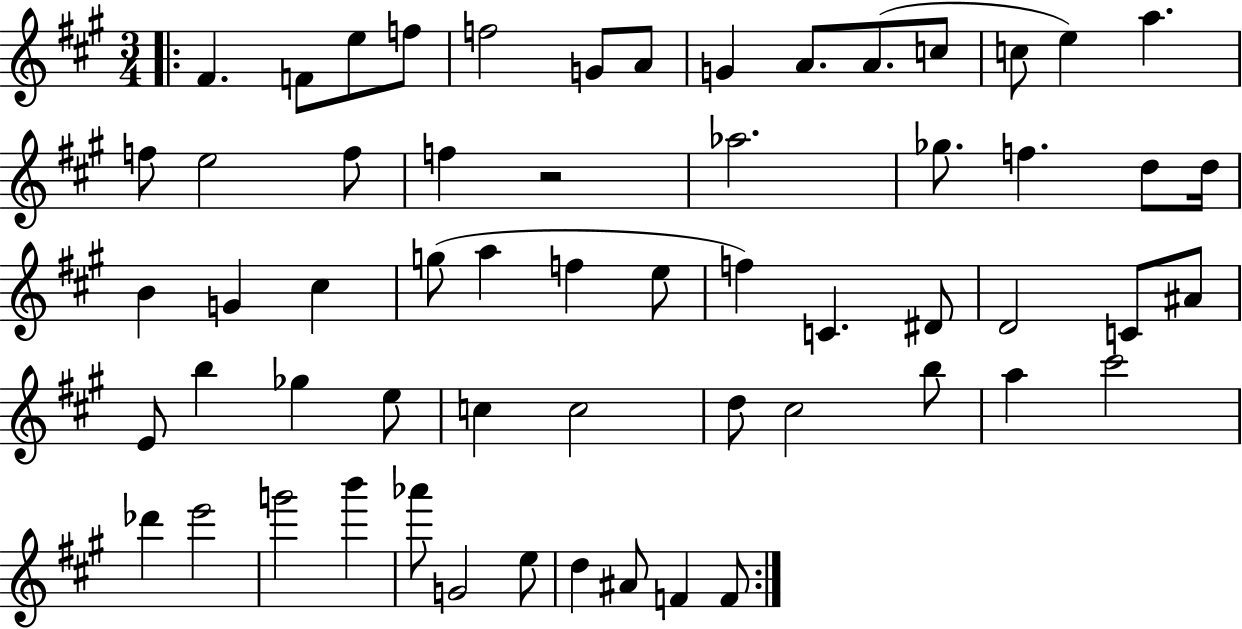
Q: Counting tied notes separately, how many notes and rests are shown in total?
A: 59